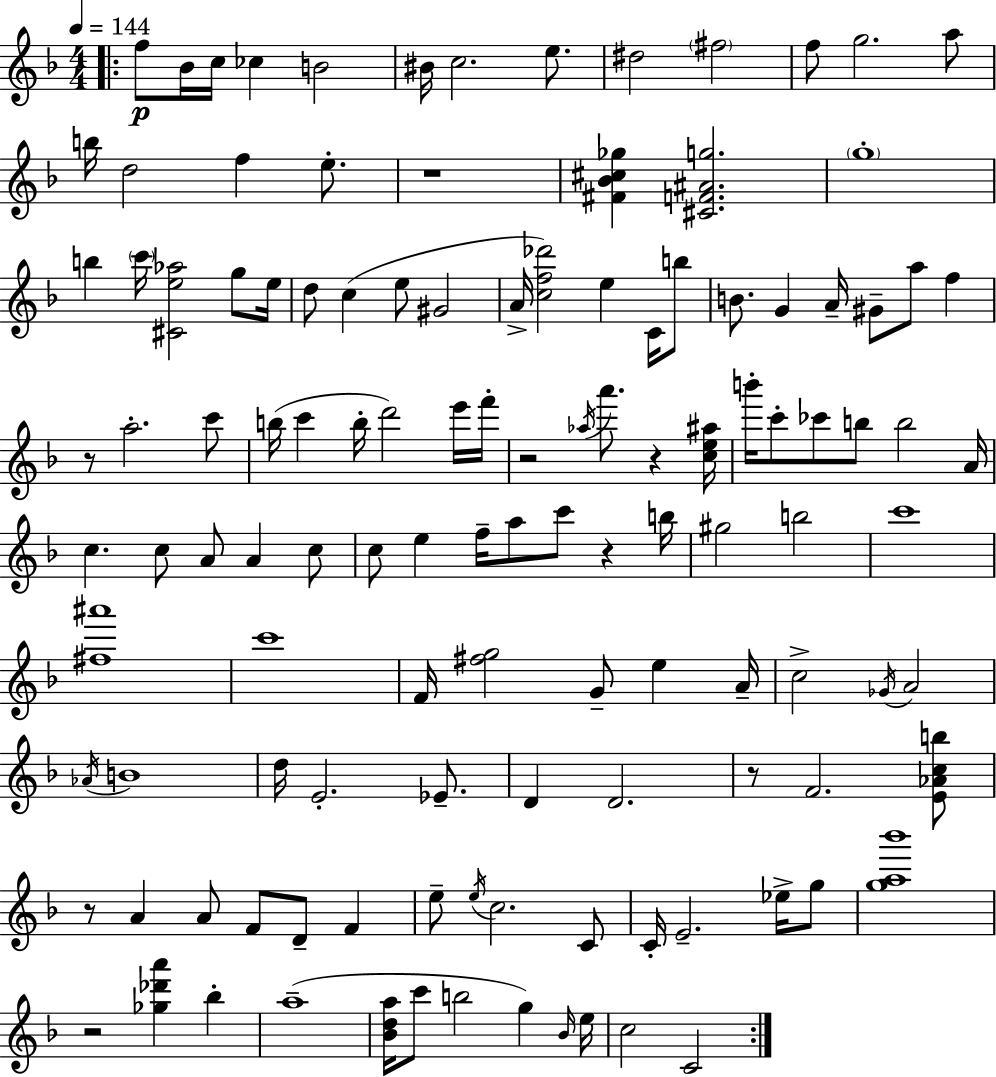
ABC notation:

X:1
T:
M:4/4
L:1/8
Q:1/4=144
K:F
|: !p!f B/2 c/2 _c2 =B4 | ^B/2 c6 e3/2 | ^d4 ^f4 | f g6 a |
=b/2 d4 f2 .e3/2 | z8 | [^FB^c_g]2 [^C=F^A=g]6 | .g8 |
=b2 c'/2 [^Ce_a]4 g e/2 | d (c2 e ^G4 | !accent!A/2 [cf_d']4) e2 C/2 =b | =B3/2 G2 !tenuto!A/2 !tenuto!^G a f2 |
z .a6 c' | (=b/2 c'2 .=b/2 d'4) e'/2 .f'/2 | z4 {/_a/2} =a'3/2 z2 [ce^a]/2 | .=b'/2 .c' _c' =b =b4 A/2 |
c3 c A A2 c | c e2 !tenuto!f/2 a c' z2 =b/2 | ^g4 =b4 | c'8 |
[^f^a']8 | c'8 | F/2 [^fg]4 !tenuto!G e2 !tenuto!A/2 | !accent!c4 {/_G/2} A4 |
{/_A/2} =B8 | d/2 .E6 !tenuto!_E3/2 | D2 D6 | z F6 [E_Ac=b] |
z A2 A F !tenuto!D F2 | !tenuto!e {/e/2} c6 C | .C/2 !tenuto!E6 !accent!_e/2 g | [gab']8 |
z4 [_g_d'a']2 .b2 | (!tenuto!a8 | [Bda]/2 c' =b4 g2) {_B/2} e/2 | c4 C4 :|